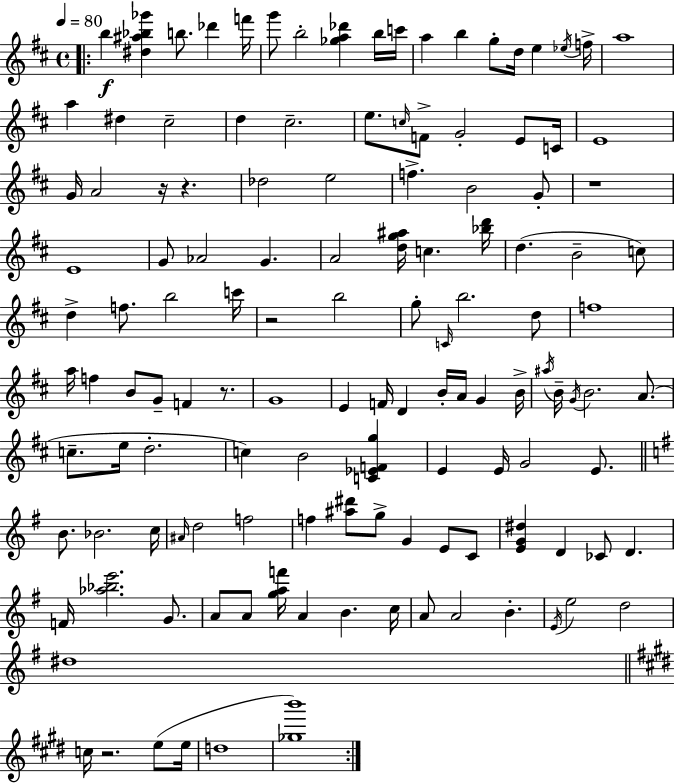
B5/q [D#5,A#5,Bb5,Gb6]/q B5/e. Db6/q F6/s G6/e B5/h [Gb5,A5,Db6]/q B5/s C6/s A5/q B5/q G5/e D5/s E5/q {Eb5/s} F5/s A5/w A5/q D#5/q C#5/h D5/q C#5/h. E5/e. {C5/s} F4/e G4/h E4/e C4/s E4/w G4/s A4/h R/s R/q. Db5/h E5/h F5/q. B4/h G4/e R/w E4/w G4/e Ab4/h G4/q. A4/h [D5,G5,A#5]/s C5/q. [Bb5,D6]/s D5/q. B4/h C5/e D5/q F5/e. B5/h C6/s R/h B5/h G5/e {C4/s} B5/h. D5/e F5/w A5/s F5/q B4/e G4/e F4/q R/e. G4/w E4/q F4/s D4/q B4/s A4/s G4/q B4/s {A#5/s} B4/s {G4/s} B4/h. A4/e. C5/e. E5/s D5/h. C5/q B4/h [C4,Eb4,F4,G5]/q E4/q E4/s G4/h E4/e. B4/e. Bb4/h. C5/s {A#4/s} D5/h F5/h F5/q [A#5,D#6]/e G5/e G4/q E4/e C4/e [E4,G4,D#5]/q D4/q Cb4/e D4/q. F4/s [Ab5,Bb5,E6]/h. G4/e. A4/e A4/e [G5,A5,F6]/s A4/q B4/q. C5/s A4/e A4/h B4/q. {E4/s} E5/h D5/h D#5/w C5/s R/h. E5/e E5/s D5/w [Gb5,B6]/w